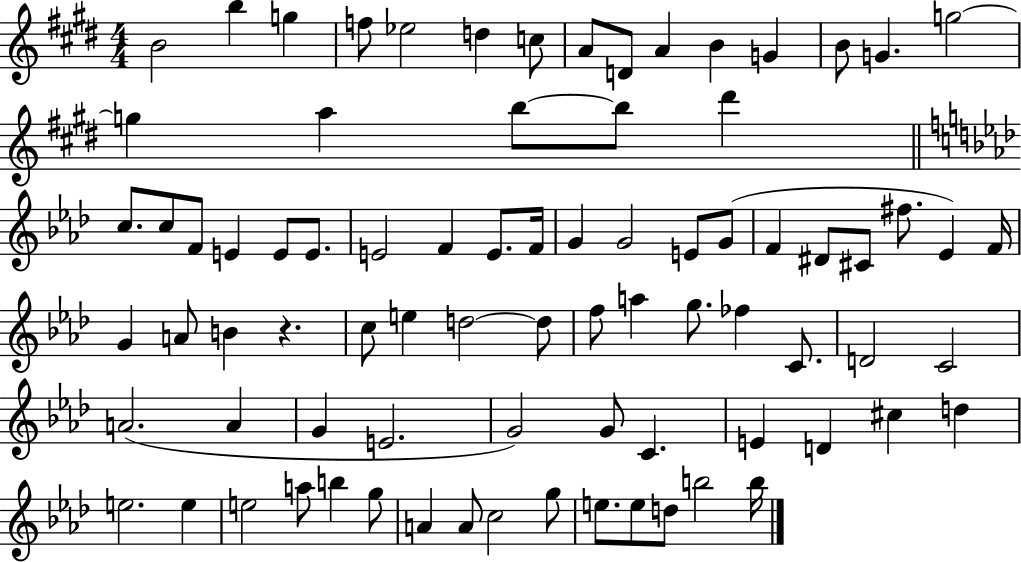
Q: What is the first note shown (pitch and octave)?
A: B4